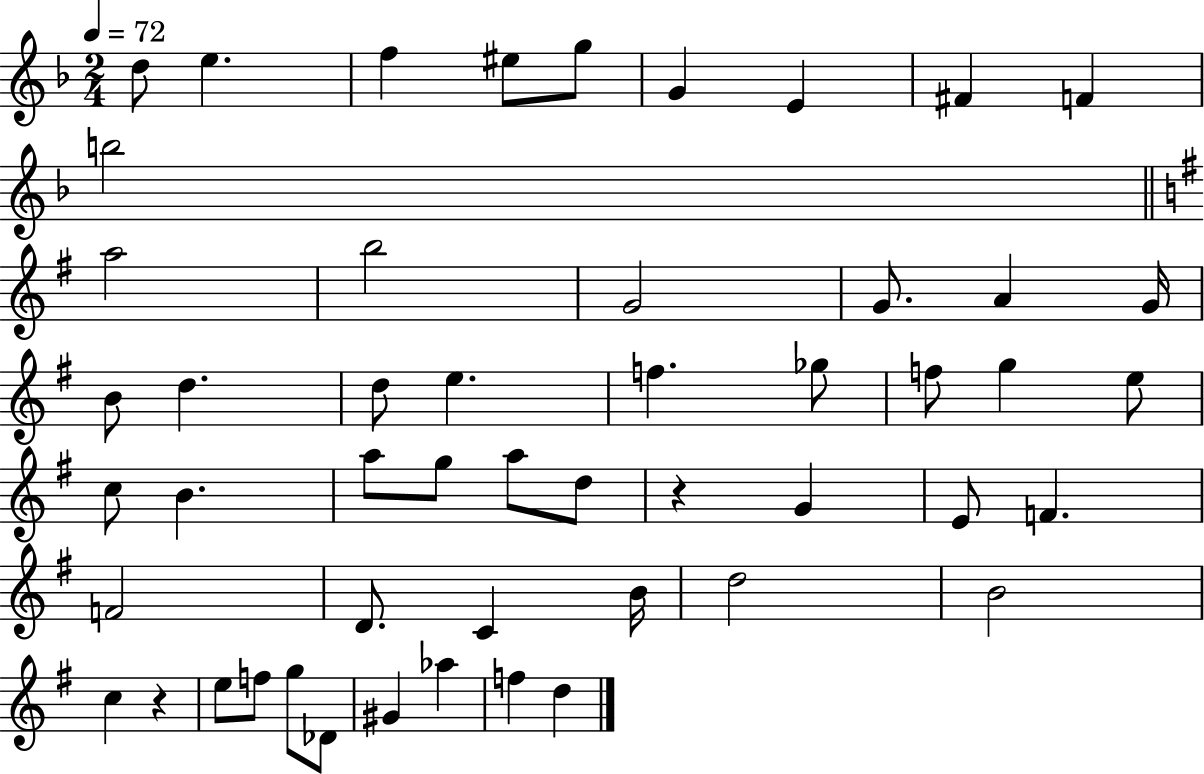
X:1
T:
M:2/4
L:1/8
Q:1/4=72
K:F
d e3 | f2 ^e g | G2 E2 | ^F2 =F2 |
=b4 ||
K:G
a4 | b4 | G4 | G3/2 A2 G/2 |
B d3 | d e3 | =f3 _g | =f g2 e |
c B3 | a g a d | z2 G2 | E =F3 |
=F4 | D3/2 C2 B/2 | d4 | B4 |
c2 z2 | e =f g _D | ^G2 _a2 | =f2 d2 |]